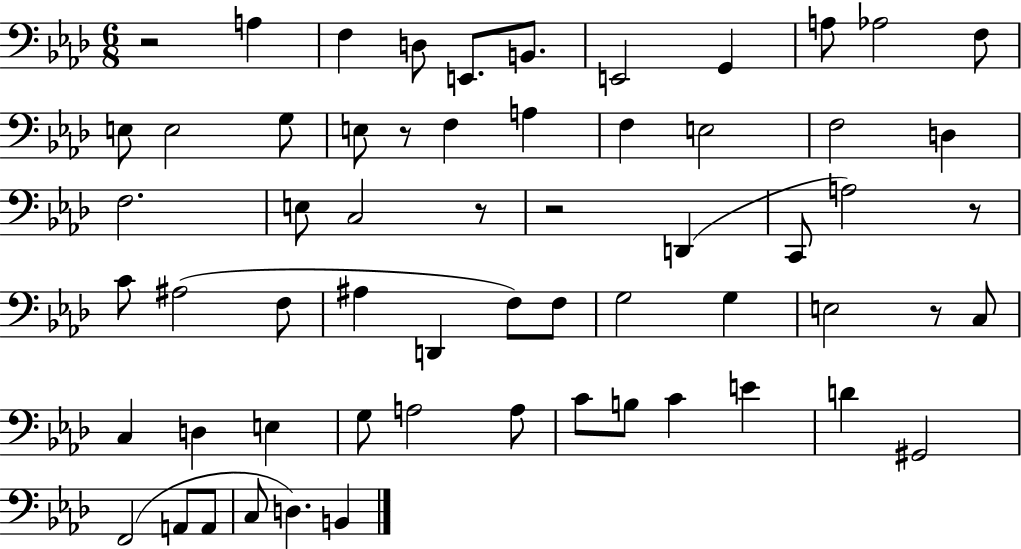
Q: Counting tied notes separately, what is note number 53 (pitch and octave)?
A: C3